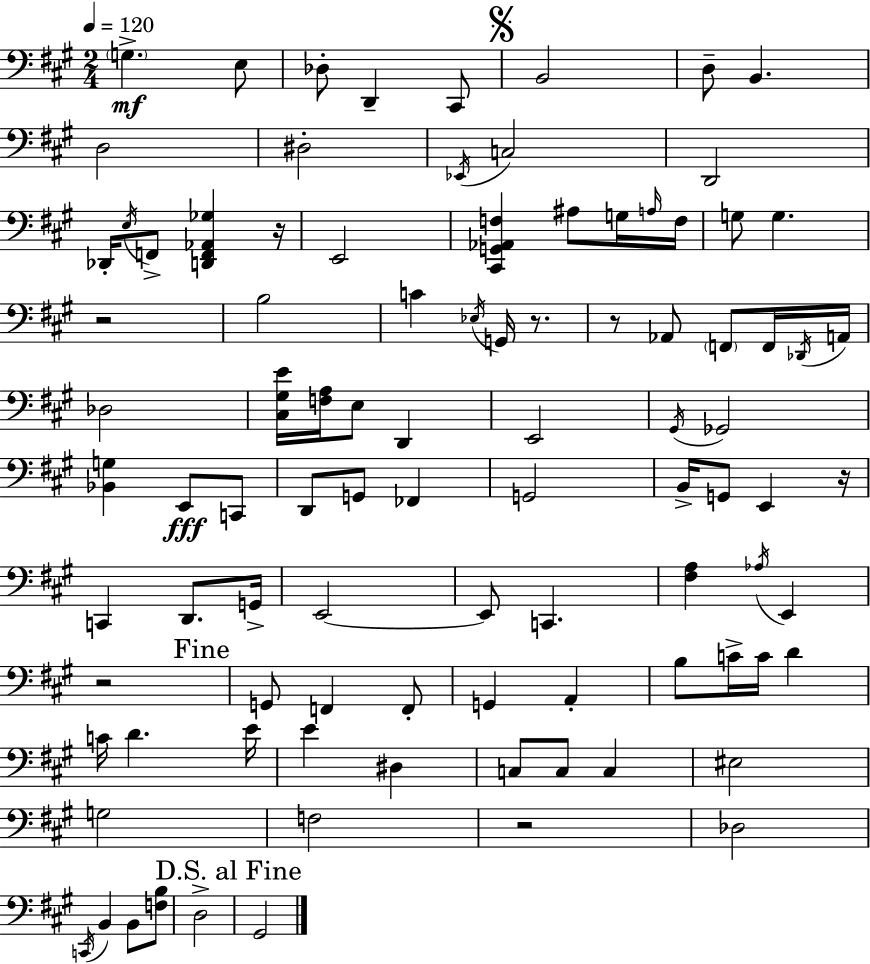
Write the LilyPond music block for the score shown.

{
  \clef bass
  \numericTimeSignature
  \time 2/4
  \key a \major
  \tempo 4 = 120
  \parenthesize g4.->\mf e8 | des8-. d,4-- cis,8 | \mark \markup { \musicglyph "scripts.segno" } b,2 | d8-- b,4. | \break d2 | dis2-. | \acciaccatura { ees,16 } c2 | d,2 | \break des,16-. \acciaccatura { e16 } f,8-> <d, f, aes, ges>4 r16 | e,2 | <cis, g, aes, f>4 ais8 g16 \grace { a16 } f16 | g8 g4. | \break r2 | b2 | c'4 \acciaccatura { ees16 } g,16 r8. | r8 aes,8 \parenthesize f,8 f,16 \acciaccatura { des,16 } a,16 | \break des2 | <cis gis e'>16 <f a>16 e8 d,4 | e,2 | \acciaccatura { gis,16 } ges,2 | \break <bes, g>4 e,8\fff c,8 | d,8 g,8 fes,4 | g,2 | b,16-> g,8 e,4 r16 | \break c,4 d,8. g,16-> | e,2~ | e,8 c,4. | <fis a>4 \acciaccatura { aes16 } e,4 | \break r2 | \once \override Score.RehearsalMark.break-visibility = #begin-of-line-invisible \once \override Score.RehearsalMark.self-alignment-X = #RIGHT \mark "Fine" g,8 f,4 f,8-. | g,4 a,4-. | b8 c'16-> c'16 d'4 | \break c'16 d'4. e'16 | e'4 dis4 | c8 c8 c4 | eis2 | \break g2 | f2 | r2 | des2 | \break \acciaccatura { c,16 } b,4 b,8 <f b>8 | d2-> | gis,2 | \once \override Score.RehearsalMark.break-visibility = #begin-of-line-invisible \once \override Score.RehearsalMark.self-alignment-X = #RIGHT \mark "D.S. al Fine" \bar "|."
}